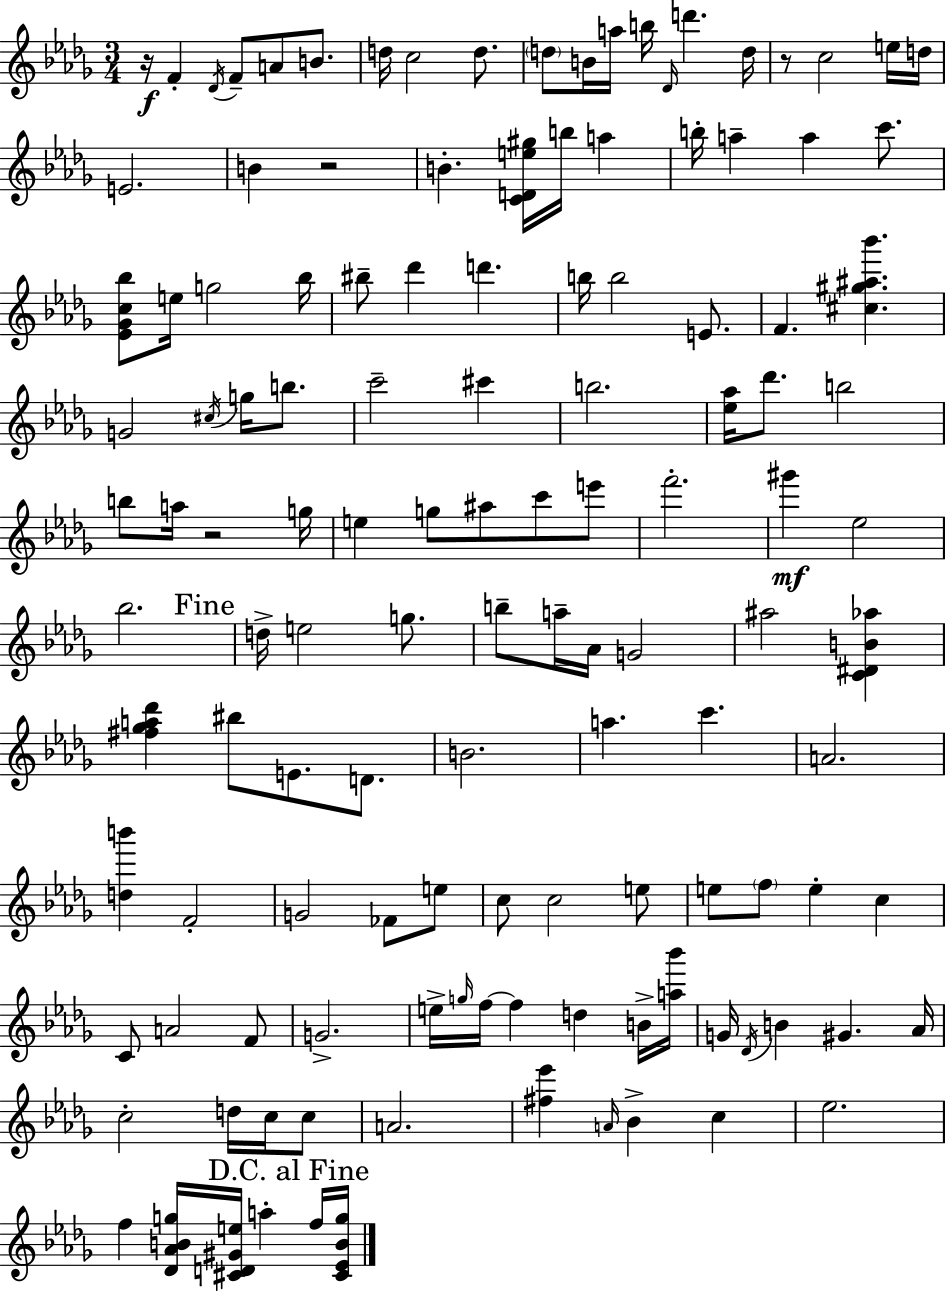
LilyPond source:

{
  \clef treble
  \numericTimeSignature
  \time 3/4
  \key bes \minor
  r16\f f'4-. \acciaccatura { des'16 } f'8-- a'8 b'8. | d''16 c''2 d''8. | \parenthesize d''8 b'16 a''16 b''16 \grace { des'16 } d'''4. d''16 | r8 c''2 e''16 d''16 | \break e'2. | b'4 r2 | b'4.-. <c' d' e'' gis''>16 b''16 a''4 | b''16-. a''4-- a''4 c'''8. | \break <ees' ges' c'' bes''>8 e''16 g''2 bes''16 | bis''8-- des'''4 d'''4. | b''16 b''2 e'8. | f'4. <cis'' gis'' ais'' bes'''>4. | \break g'2 \acciaccatura { cis''16 } g''16 b''8. | c'''2-- cis'''4 | b''2. | <ees'' aes''>16 des'''8. b''2 | \break b''8 a''16 r2 g''16 | e''4 g''8 ais''8 c'''8 e'''8 | f'''2.-. | gis'''4\mf ees''2 | \break bes''2. | \once \override Score.RehearsalMark.break-visibility = #begin-of-line-invisible \once \override Score.RehearsalMark.self-alignment-X = #RIGHT \mark "Fine" d''16-> e''2 g''8. | b''8-- a''16-- aes'16 g'2 | ais''2 <c' dis' b' aes''>4 | \break <fis'' ges'' a'' des'''>4 bis''8 e'8. d'8. | b'2. | a''4. c'''4. | a'2. | \break <d'' b'''>4 f'2-. | g'2 fes'8 e''8 | c''8 c''2 e''8 | e''8 \parenthesize f''8 e''4-. c''4 | \break c'8 a'2 f'8 | g'2.-> | e''16-> \grace { g''16 } f''16~ f''4 d''4 b'16-> <a'' bes'''>16 | g'16 \acciaccatura { des'16 } b'4 gis'4. aes'16 | \break c''2-. d''16 c''16 c''8 | a'2. | <fis'' ees'''>4 \grace { a'16 } bes'4-> c''4 | ees''2. | \break f''4 <des' aes' b' g''>16 <cis' d' gis' e''>16 a''4-. f''16 <cis' ees' b' g''>16 | \once \override Score.RehearsalMark.break-visibility = #begin-of-line-invisible \once \override Score.RehearsalMark.self-alignment-X = #RIGHT \mark "D.C. al Fine" \bar "|."
}